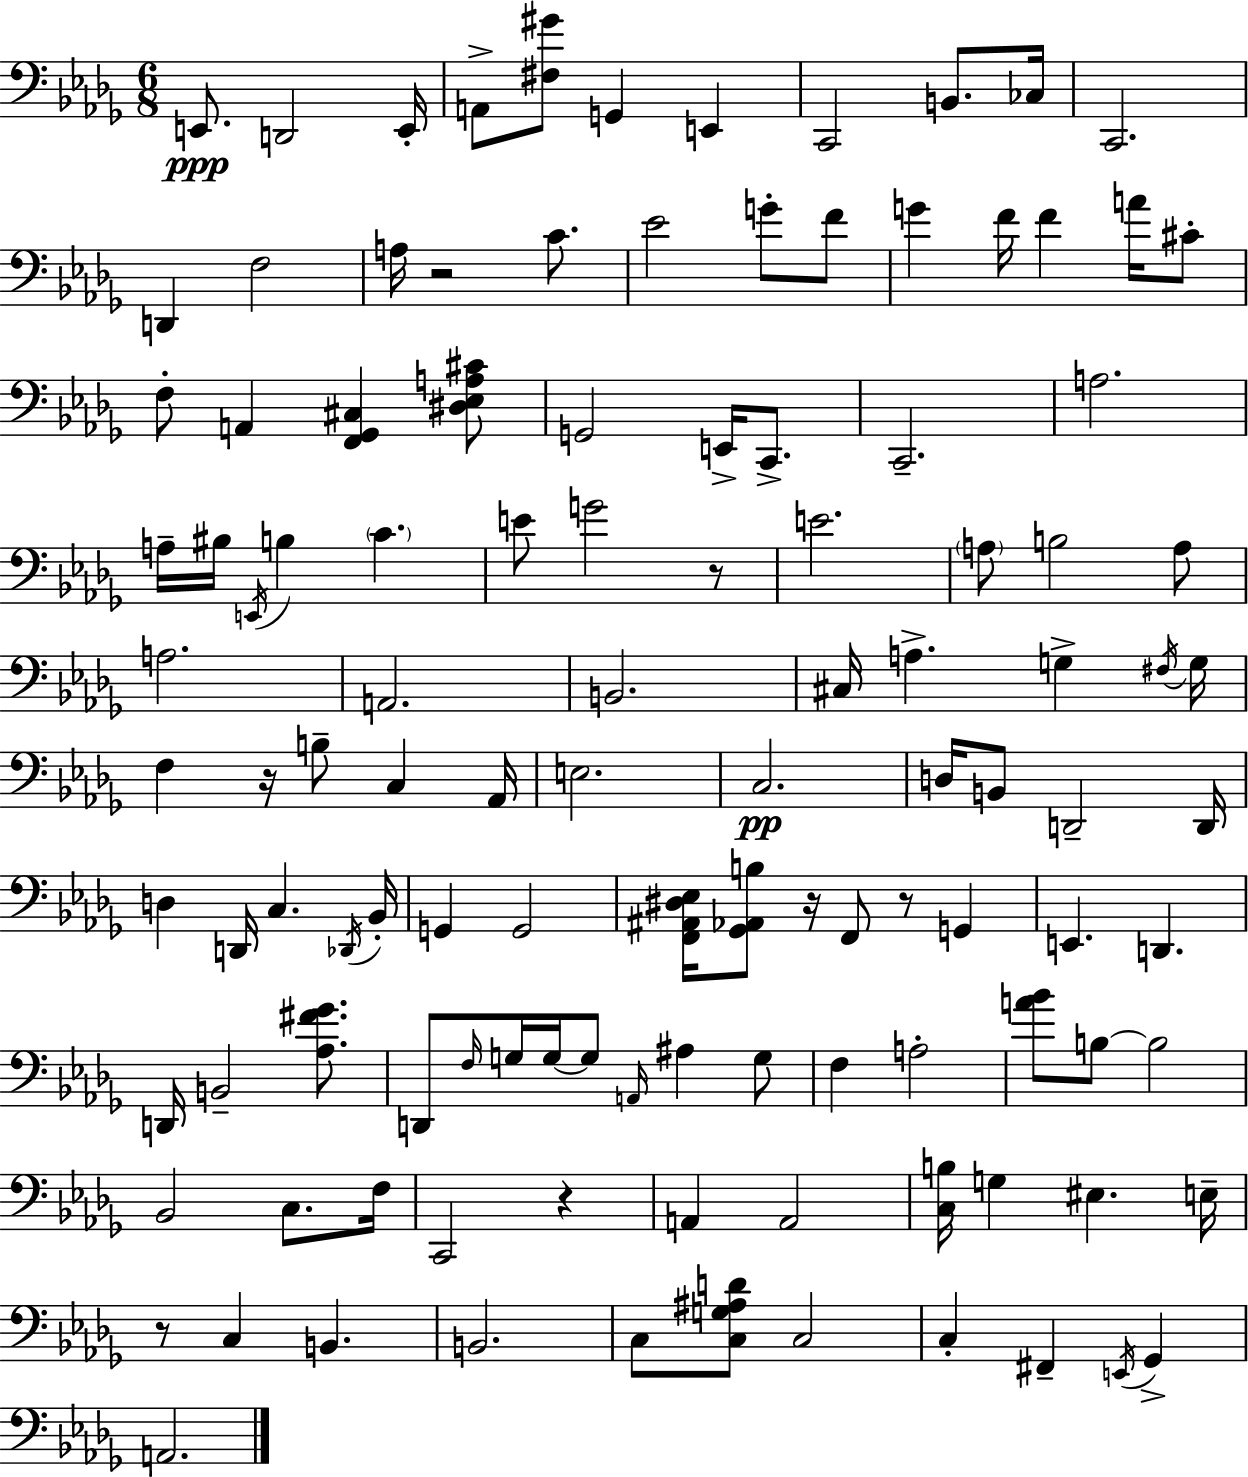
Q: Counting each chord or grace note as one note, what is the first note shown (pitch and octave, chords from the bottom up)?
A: E2